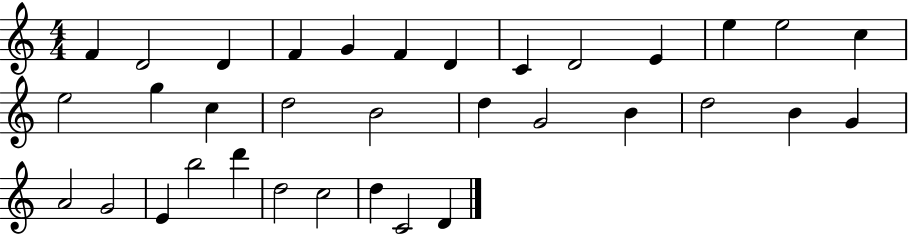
F4/q D4/h D4/q F4/q G4/q F4/q D4/q C4/q D4/h E4/q E5/q E5/h C5/q E5/h G5/q C5/q D5/h B4/h D5/q G4/h B4/q D5/h B4/q G4/q A4/h G4/h E4/q B5/h D6/q D5/h C5/h D5/q C4/h D4/q